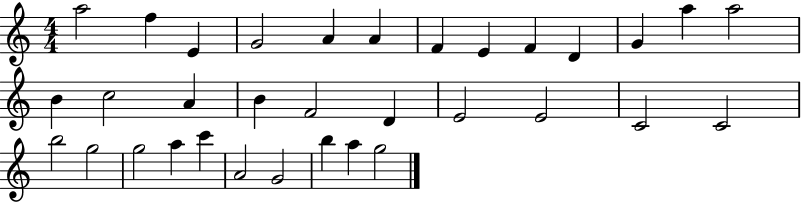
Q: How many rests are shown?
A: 0